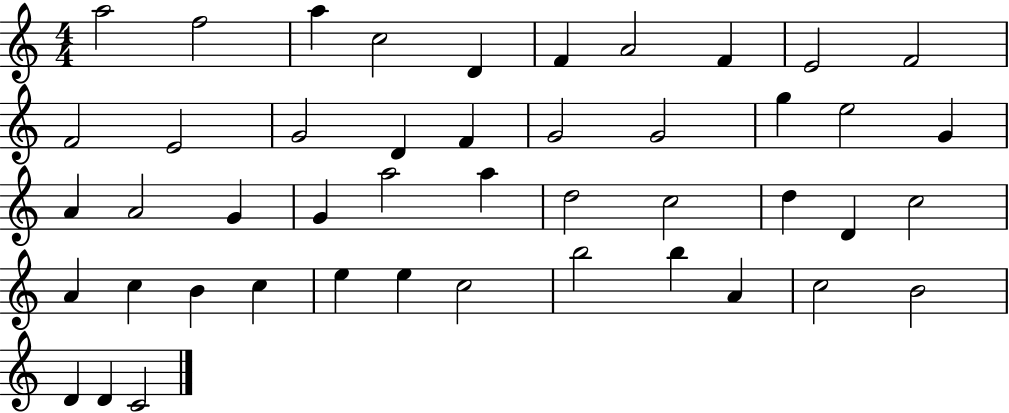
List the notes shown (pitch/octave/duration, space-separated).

A5/h F5/h A5/q C5/h D4/q F4/q A4/h F4/q E4/h F4/h F4/h E4/h G4/h D4/q F4/q G4/h G4/h G5/q E5/h G4/q A4/q A4/h G4/q G4/q A5/h A5/q D5/h C5/h D5/q D4/q C5/h A4/q C5/q B4/q C5/q E5/q E5/q C5/h B5/h B5/q A4/q C5/h B4/h D4/q D4/q C4/h